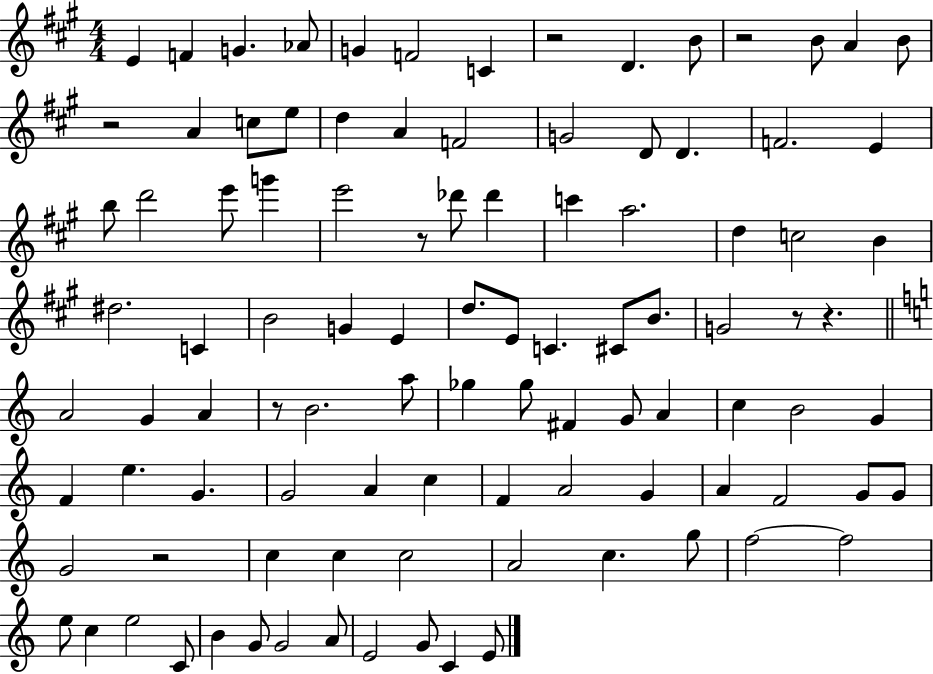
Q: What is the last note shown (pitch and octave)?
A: E4